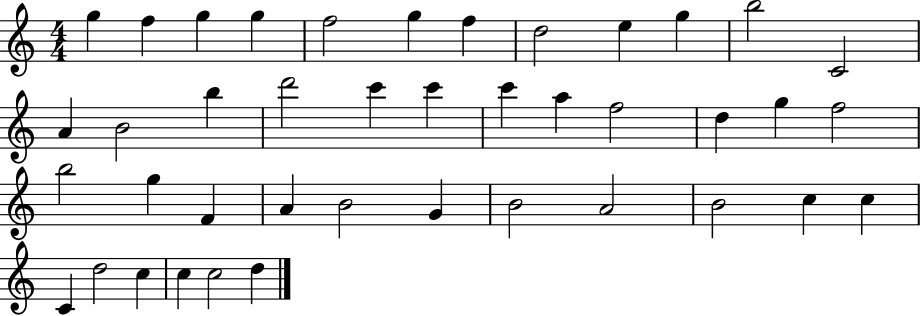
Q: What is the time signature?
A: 4/4